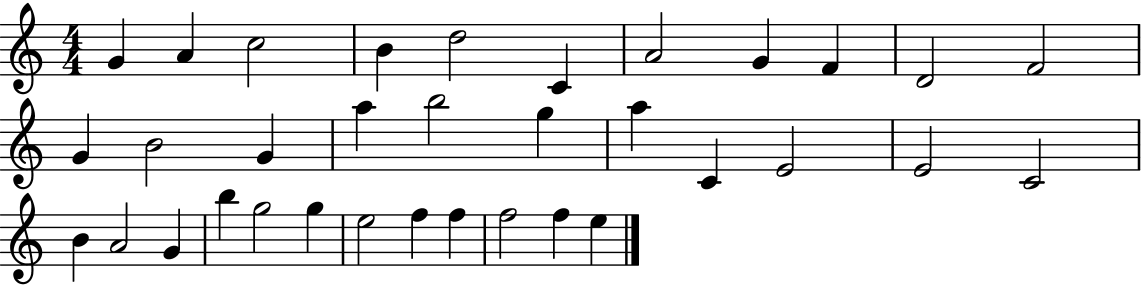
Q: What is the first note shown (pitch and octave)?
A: G4